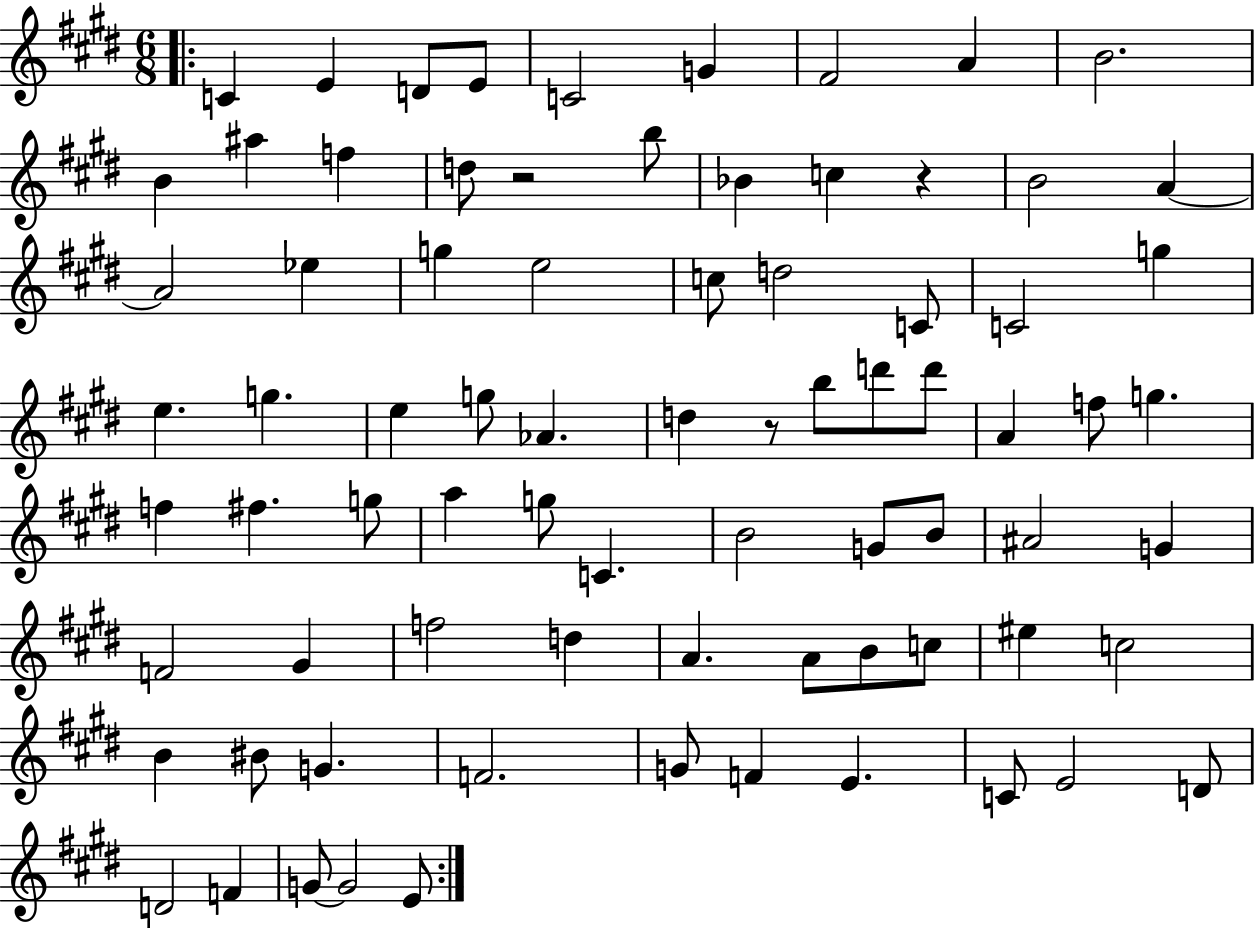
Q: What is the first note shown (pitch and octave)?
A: C4